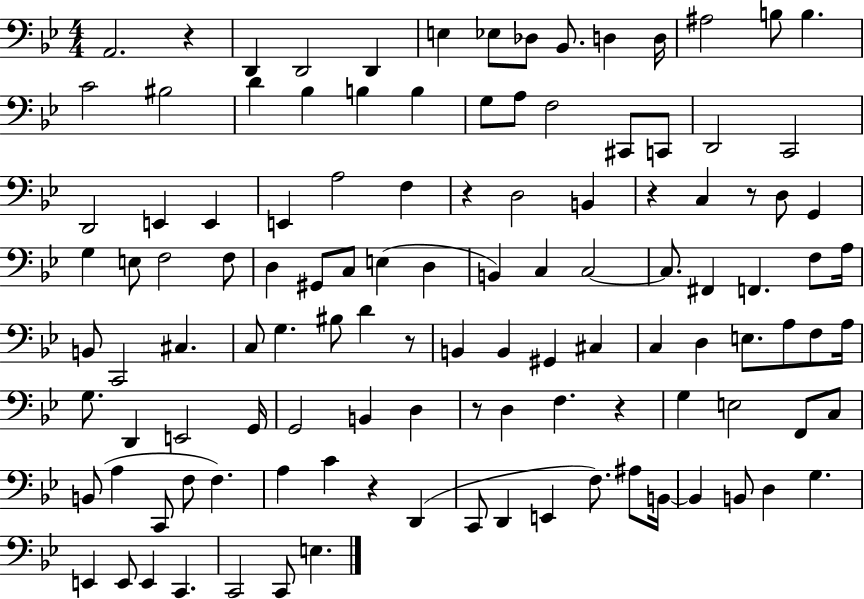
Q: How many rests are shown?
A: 8